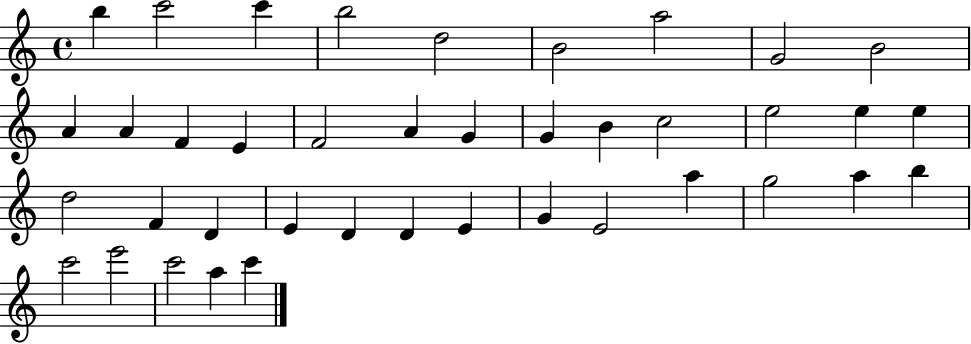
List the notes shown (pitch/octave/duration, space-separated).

B5/q C6/h C6/q B5/h D5/h B4/h A5/h G4/h B4/h A4/q A4/q F4/q E4/q F4/h A4/q G4/q G4/q B4/q C5/h E5/h E5/q E5/q D5/h F4/q D4/q E4/q D4/q D4/q E4/q G4/q E4/h A5/q G5/h A5/q B5/q C6/h E6/h C6/h A5/q C6/q